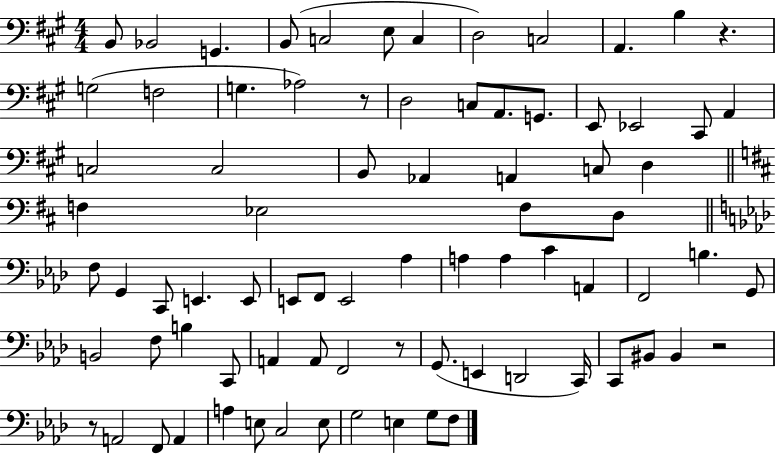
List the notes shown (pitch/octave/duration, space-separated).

B2/e Bb2/h G2/q. B2/e C3/h E3/e C3/q D3/h C3/h A2/q. B3/q R/q. G3/h F3/h G3/q. Ab3/h R/e D3/h C3/e A2/e. G2/e. E2/e Eb2/h C#2/e A2/q C3/h C3/h B2/e Ab2/q A2/q C3/e D3/q F3/q Eb3/h F3/e D3/e F3/e G2/q C2/e E2/q. E2/e E2/e F2/e E2/h Ab3/q A3/q A3/q C4/q A2/q F2/h B3/q. G2/e B2/h F3/e B3/q C2/e A2/q A2/e F2/h R/e G2/e. E2/q D2/h C2/s C2/e B#2/e B#2/q R/h R/e A2/h F2/e A2/q A3/q E3/e C3/h E3/e G3/h E3/q G3/e F3/e